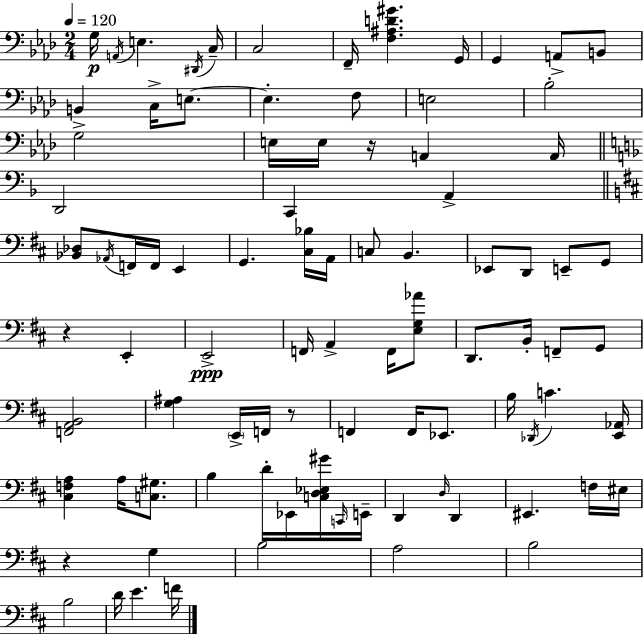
G3/s {A2/s} E3/q. {D#2/s} C3/s C3/h F2/s [F3,A#3,D4,G#4]/q. G2/s G2/q A2/e B2/e B2/q C3/s E3/e. E3/q. F3/e E3/h Bb3/h G3/h E3/s E3/s R/s A2/q A2/s D2/h C2/q A2/q [Bb2,Db3]/e {Ab2/s} F2/s F2/s E2/q G2/q. [C#3,Bb3]/s A2/s C3/e B2/q. Eb2/e D2/e E2/e G2/e R/q E2/q E2/h F2/s A2/q F2/s [E3,G3,Ab4]/e D2/e. B2/s F2/e G2/e [F2,A2,B2]/h [G3,A#3]/q E2/s F2/s R/e F2/q F2/s Eb2/e. B3/s {Db2/s} C4/q. [E2,Ab2]/s [C#3,F3,A3]/q A3/s [C3,G#3]/e. B3/q D4/s Eb2/s [C3,D3,Eb3,G#4]/s {C2/s} E2/s D2/q {D3/s} D2/q E#2/q. F3/s E#3/s R/q G3/q B3/h A3/h B3/h B3/h D4/s E4/q. F4/s